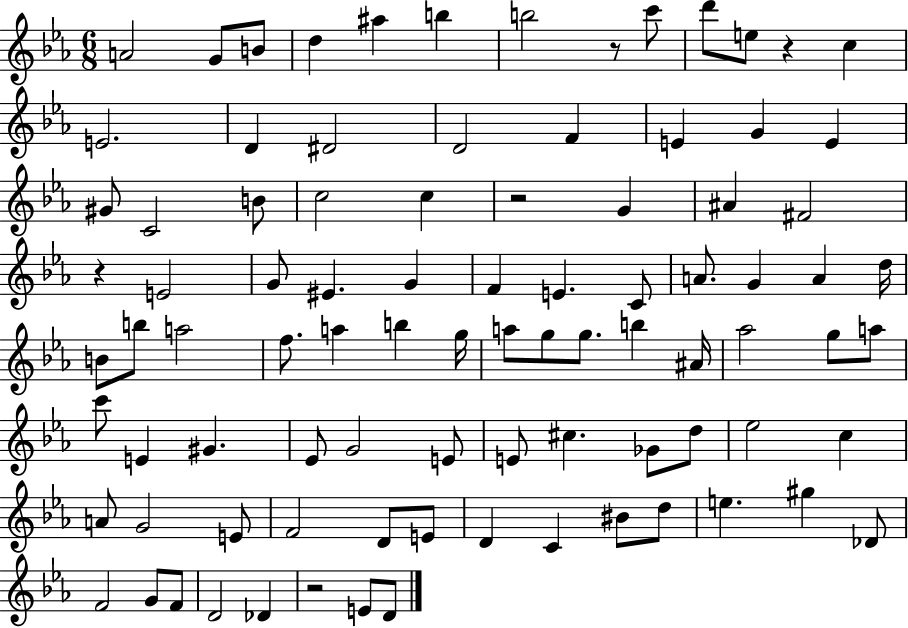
A4/h G4/e B4/e D5/q A#5/q B5/q B5/h R/e C6/e D6/e E5/e R/q C5/q E4/h. D4/q D#4/h D4/h F4/q E4/q G4/q E4/q G#4/e C4/h B4/e C5/h C5/q R/h G4/q A#4/q F#4/h R/q E4/h G4/e E#4/q. G4/q F4/q E4/q. C4/e A4/e. G4/q A4/q D5/s B4/e B5/e A5/h F5/e. A5/q B5/q G5/s A5/e G5/e G5/e. B5/q A#4/s Ab5/h G5/e A5/e C6/e E4/q G#4/q. Eb4/e G4/h E4/e E4/e C#5/q. Gb4/e D5/e Eb5/h C5/q A4/e G4/h E4/e F4/h D4/e E4/e D4/q C4/q B#4/e D5/e E5/q. G#5/q Db4/e F4/h G4/e F4/e D4/h Db4/q R/h E4/e D4/e